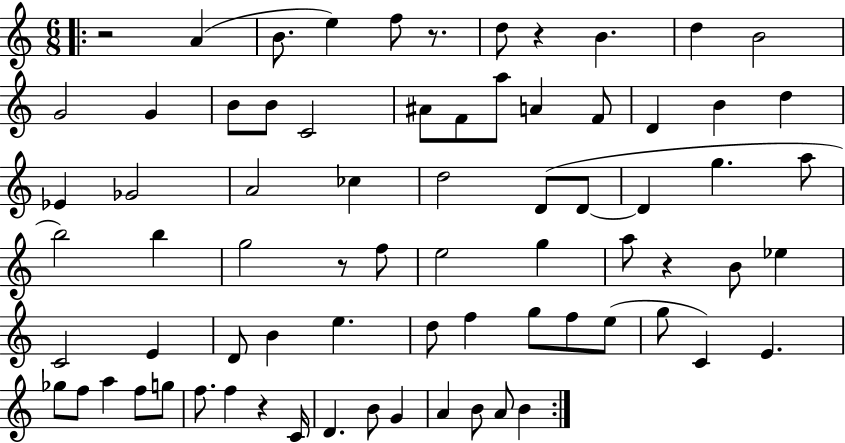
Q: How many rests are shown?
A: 6